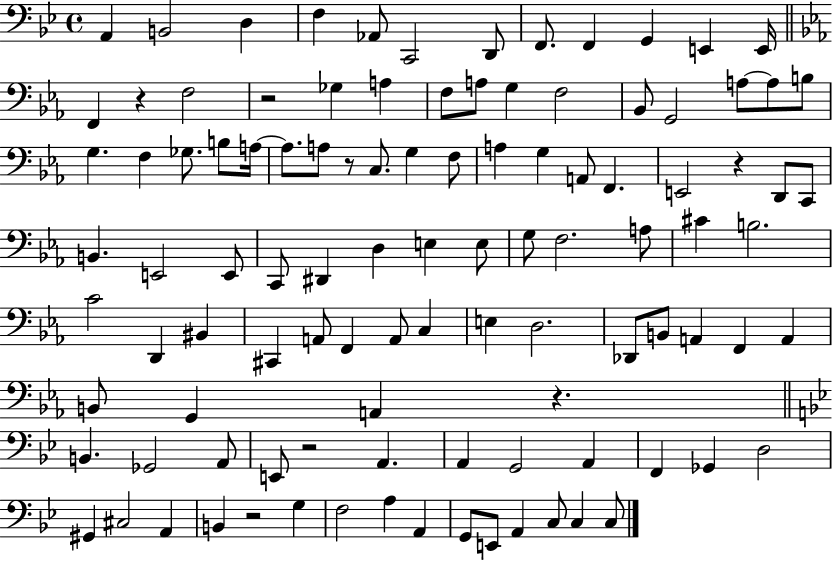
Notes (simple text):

A2/q B2/h D3/q F3/q Ab2/e C2/h D2/e F2/e. F2/q G2/q E2/q E2/s F2/q R/q F3/h R/h Gb3/q A3/q F3/e A3/e G3/q F3/h Bb2/e G2/h A3/e A3/e B3/e G3/q. F3/q Gb3/e. B3/e A3/s A3/e. A3/e R/e C3/e. G3/q F3/e A3/q G3/q A2/e F2/q. E2/h R/q D2/e C2/e B2/q. E2/h E2/e C2/e D#2/q D3/q E3/q E3/e G3/e F3/h. A3/e C#4/q B3/h. C4/h D2/q B#2/q C#2/q A2/e F2/q A2/e C3/q E3/q D3/h. Db2/e B2/e A2/q F2/q A2/q B2/e G2/q A2/q R/q. B2/q. Gb2/h A2/e E2/e R/h A2/q. A2/q G2/h A2/q F2/q Gb2/q D3/h G#2/q C#3/h A2/q B2/q R/h G3/q F3/h A3/q A2/q G2/e E2/e A2/q C3/e C3/q C3/e